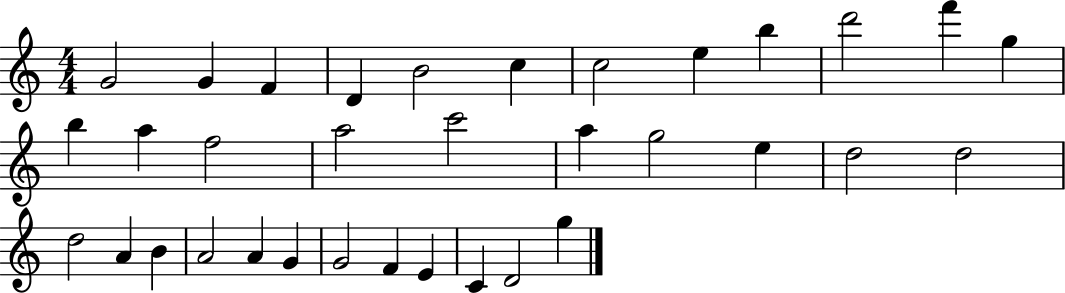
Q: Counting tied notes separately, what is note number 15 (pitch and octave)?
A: F5